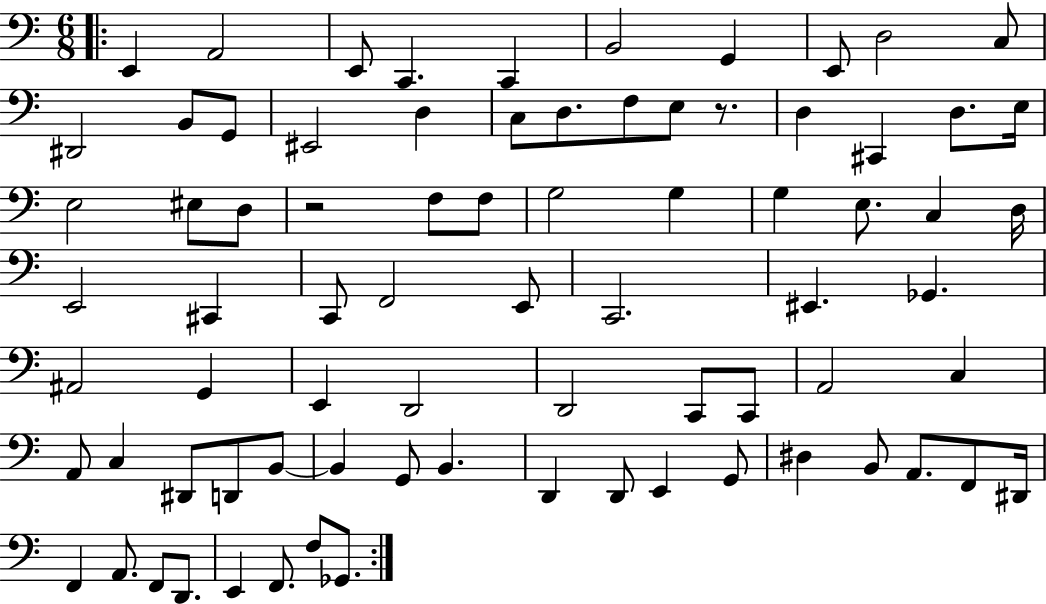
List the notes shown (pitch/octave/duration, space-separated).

E2/q A2/h E2/e C2/q. C2/q B2/h G2/q E2/e D3/h C3/e D#2/h B2/e G2/e E#2/h D3/q C3/e D3/e. F3/e E3/e R/e. D3/q C#2/q D3/e. E3/s E3/h E#3/e D3/e R/h F3/e F3/e G3/h G3/q G3/q E3/e. C3/q D3/s E2/h C#2/q C2/e F2/h E2/e C2/h. E#2/q. Gb2/q. A#2/h G2/q E2/q D2/h D2/h C2/e C2/e A2/h C3/q A2/e C3/q D#2/e D2/e B2/e B2/q G2/e B2/q. D2/q D2/e E2/q G2/e D#3/q B2/e A2/e. F2/e D#2/s F2/q A2/e. F2/e D2/e. E2/q F2/e. F3/e Gb2/e.